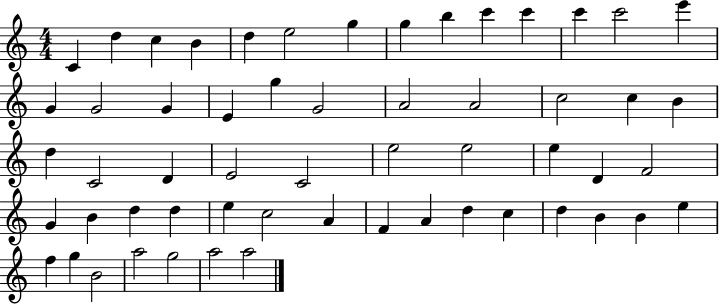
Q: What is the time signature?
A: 4/4